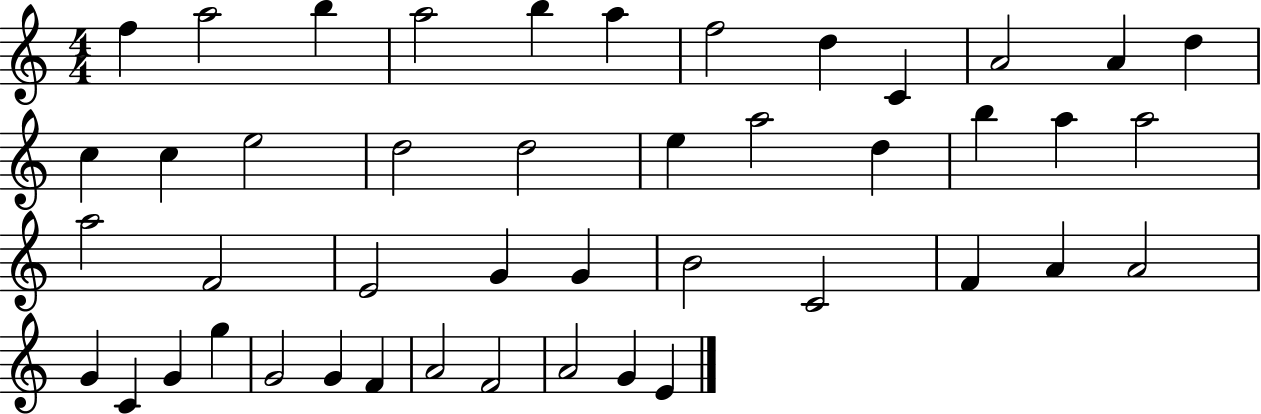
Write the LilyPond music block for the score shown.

{
  \clef treble
  \numericTimeSignature
  \time 4/4
  \key c \major
  f''4 a''2 b''4 | a''2 b''4 a''4 | f''2 d''4 c'4 | a'2 a'4 d''4 | \break c''4 c''4 e''2 | d''2 d''2 | e''4 a''2 d''4 | b''4 a''4 a''2 | \break a''2 f'2 | e'2 g'4 g'4 | b'2 c'2 | f'4 a'4 a'2 | \break g'4 c'4 g'4 g''4 | g'2 g'4 f'4 | a'2 f'2 | a'2 g'4 e'4 | \break \bar "|."
}